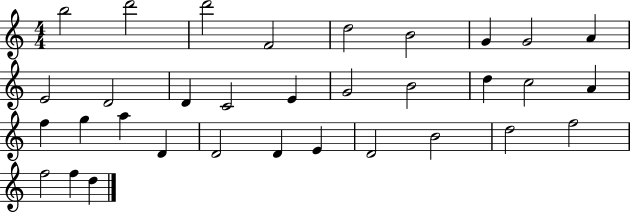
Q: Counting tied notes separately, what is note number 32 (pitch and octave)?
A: F5